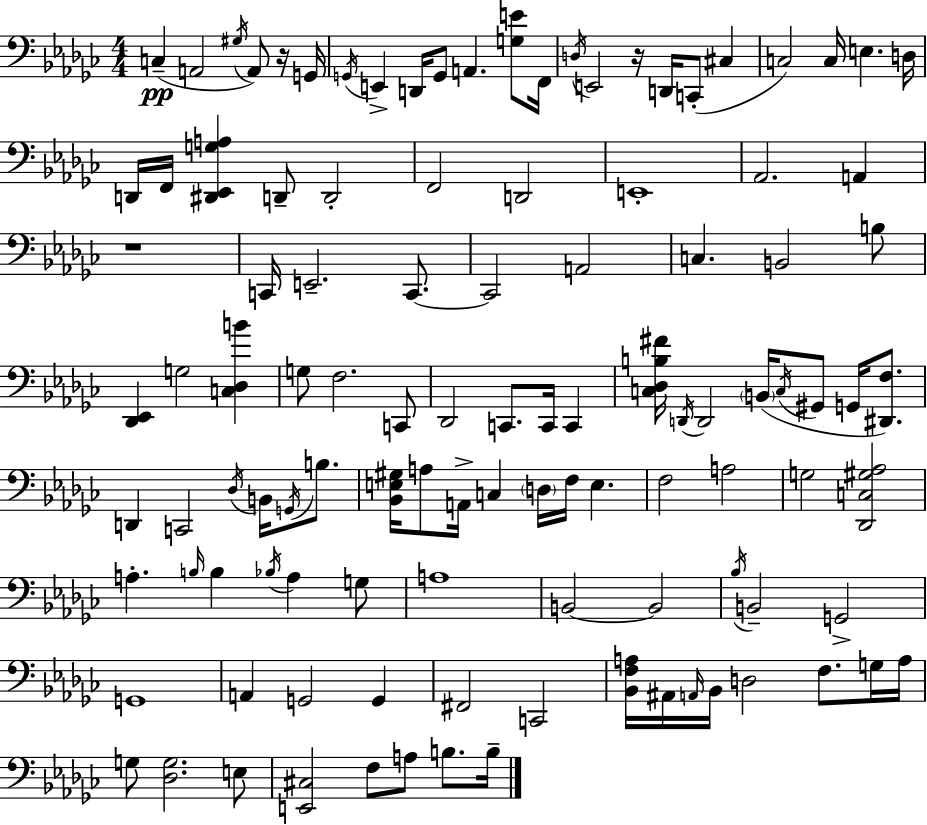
C3/q A2/h {G#3/s} A2/e R/s G2/s {G2/s} E2/q D2/s G2/e A2/q. [G3,E4]/e F2/s {D3/s} E2/h R/s D2/s C2/e C#3/q C3/h C3/s E3/q. D3/s D2/s F2/s [D#2,Eb2,G3,A3]/q D2/e D2/h F2/h D2/h E2/w Ab2/h. A2/q R/w C2/s E2/h. C2/e. C2/h A2/h C3/q. B2/h B3/e [Db2,Eb2]/q G3/h [C3,Db3,B4]/q G3/e F3/h. C2/e Db2/h C2/e. C2/s C2/q [C3,Db3,B3,F#4]/s {D2/s} D2/h B2/s {C3/s} G#2/e G2/s [D#2,F3]/e. D2/q C2/h {Db3/s} B2/s {G2/s} B3/e. [Bb2,E3,G#3]/s A3/e A2/s C3/q D3/s F3/s E3/q. F3/h A3/h G3/h [Db2,C3,G#3,Ab3]/h A3/q. {B3/s} B3/q {Bb3/s} A3/q G3/e A3/w B2/h B2/h {Bb3/s} B2/h G2/h G2/w A2/q G2/h G2/q F#2/h C2/h [Bb2,F3,A3]/s A#2/s {A2/s} Bb2/s D3/h F3/e. G3/s A3/s G3/e [Db3,G3]/h. E3/e [E2,C#3]/h F3/e A3/e B3/e. B3/s